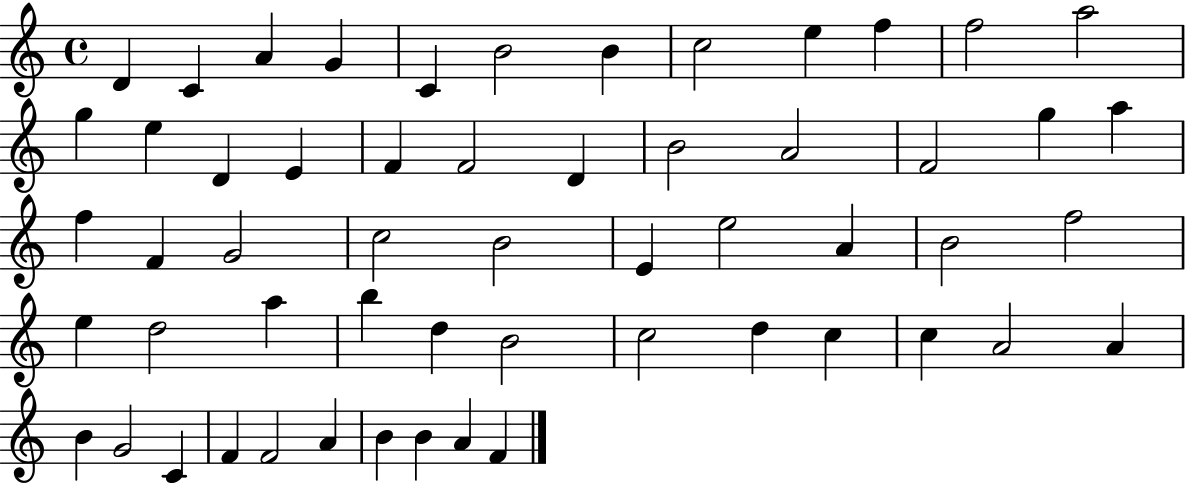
D4/q C4/q A4/q G4/q C4/q B4/h B4/q C5/h E5/q F5/q F5/h A5/h G5/q E5/q D4/q E4/q F4/q F4/h D4/q B4/h A4/h F4/h G5/q A5/q F5/q F4/q G4/h C5/h B4/h E4/q E5/h A4/q B4/h F5/h E5/q D5/h A5/q B5/q D5/q B4/h C5/h D5/q C5/q C5/q A4/h A4/q B4/q G4/h C4/q F4/q F4/h A4/q B4/q B4/q A4/q F4/q